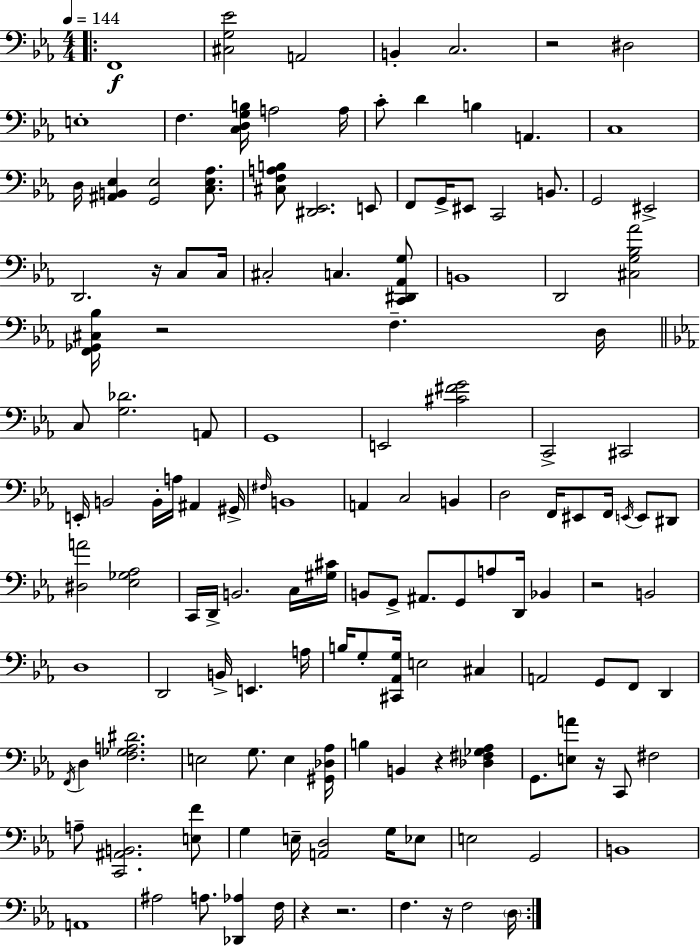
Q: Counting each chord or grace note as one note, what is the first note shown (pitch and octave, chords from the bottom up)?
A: F2